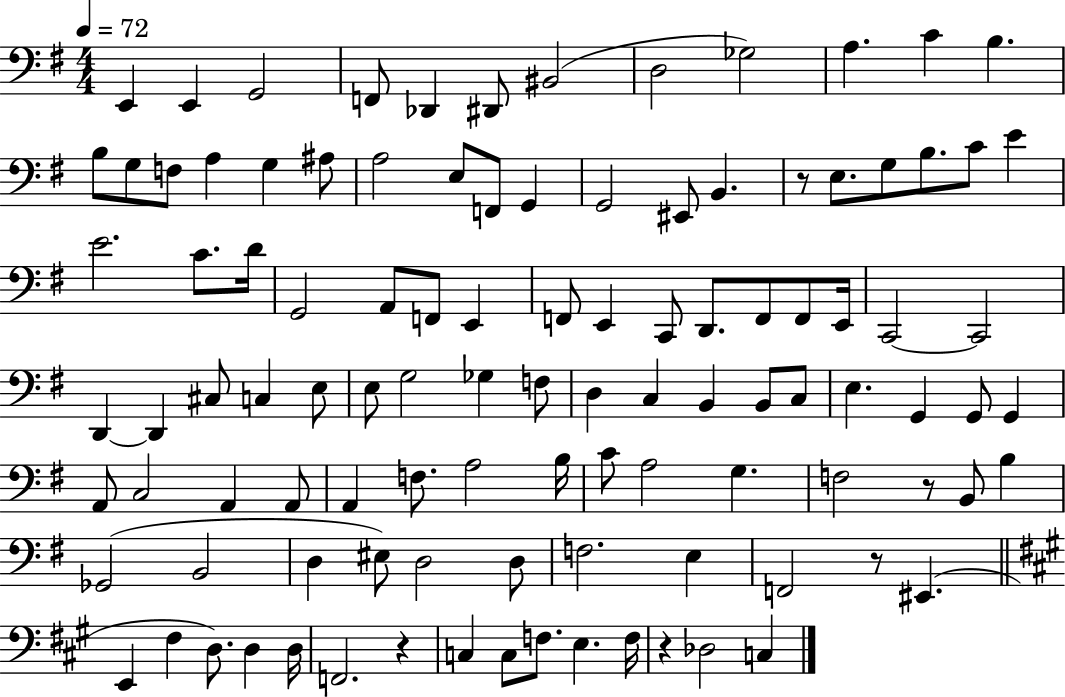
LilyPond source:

{
  \clef bass
  \numericTimeSignature
  \time 4/4
  \key g \major
  \tempo 4 = 72
  e,4 e,4 g,2 | f,8 des,4 dis,8 bis,2( | d2 ges2) | a4. c'4 b4. | \break b8 g8 f8 a4 g4 ais8 | a2 e8 f,8 g,4 | g,2 eis,8 b,4. | r8 e8. g8 b8. c'8 e'4 | \break e'2. c'8. d'16 | g,2 a,8 f,8 e,4 | f,8 e,4 c,8 d,8. f,8 f,8 e,16 | c,2~ c,2 | \break d,4~ d,4 cis8 c4 e8 | e8 g2 ges4 f8 | d4 c4 b,4 b,8 c8 | e4. g,4 g,8 g,4 | \break a,8 c2 a,4 a,8 | a,4 f8. a2 b16 | c'8 a2 g4. | f2 r8 b,8 b4 | \break ges,2( b,2 | d4 eis8) d2 d8 | f2. e4 | f,2 r8 eis,4.( | \break \bar "||" \break \key a \major e,4 fis4 d8.) d4 d16 | f,2. r4 | c4 c8 f8. e4. f16 | r4 des2 c4 | \break \bar "|."
}